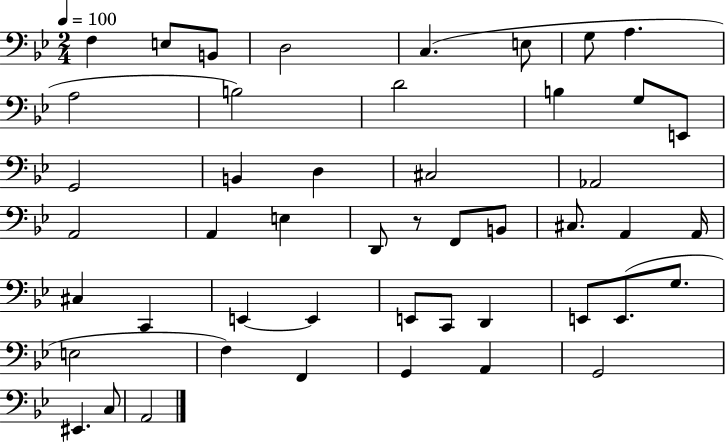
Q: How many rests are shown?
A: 1